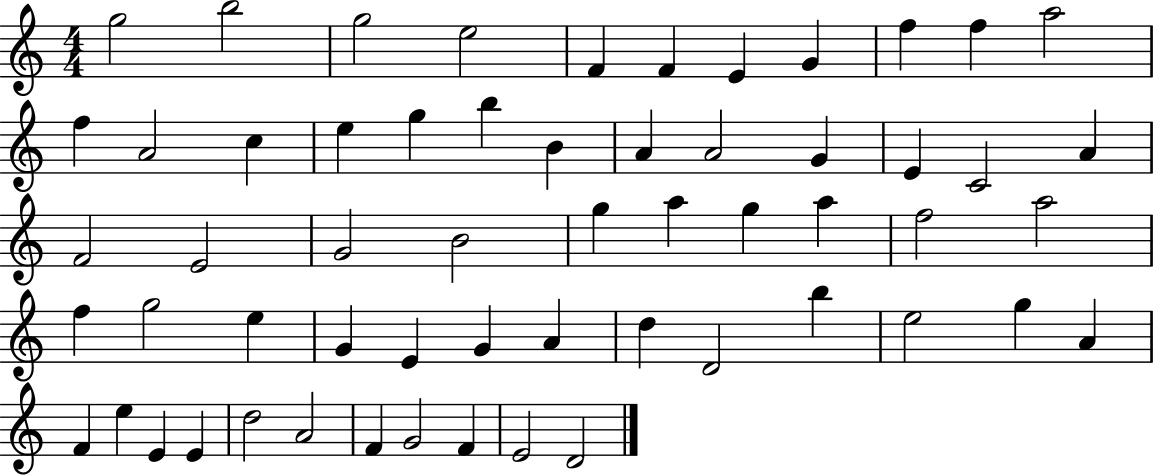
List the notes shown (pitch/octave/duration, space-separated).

G5/h B5/h G5/h E5/h F4/q F4/q E4/q G4/q F5/q F5/q A5/h F5/q A4/h C5/q E5/q G5/q B5/q B4/q A4/q A4/h G4/q E4/q C4/h A4/q F4/h E4/h G4/h B4/h G5/q A5/q G5/q A5/q F5/h A5/h F5/q G5/h E5/q G4/q E4/q G4/q A4/q D5/q D4/h B5/q E5/h G5/q A4/q F4/q E5/q E4/q E4/q D5/h A4/h F4/q G4/h F4/q E4/h D4/h